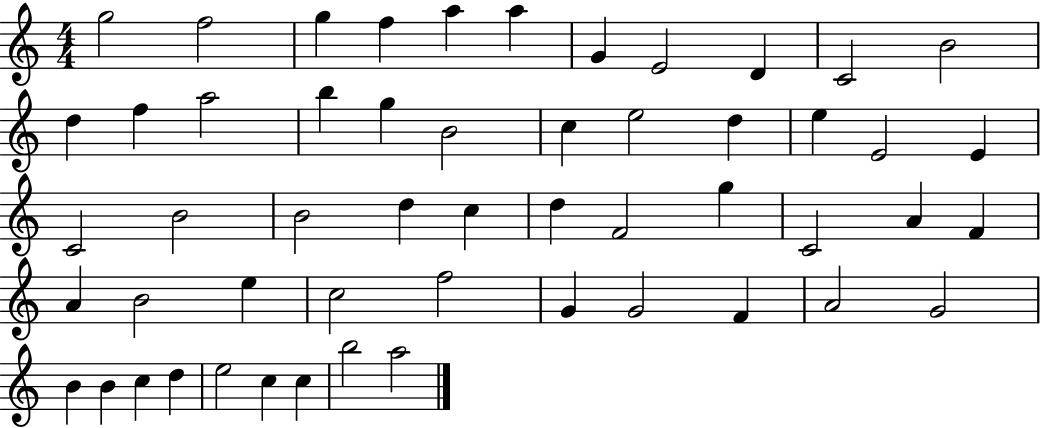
G5/h F5/h G5/q F5/q A5/q A5/q G4/q E4/h D4/q C4/h B4/h D5/q F5/q A5/h B5/q G5/q B4/h C5/q E5/h D5/q E5/q E4/h E4/q C4/h B4/h B4/h D5/q C5/q D5/q F4/h G5/q C4/h A4/q F4/q A4/q B4/h E5/q C5/h F5/h G4/q G4/h F4/q A4/h G4/h B4/q B4/q C5/q D5/q E5/h C5/q C5/q B5/h A5/h